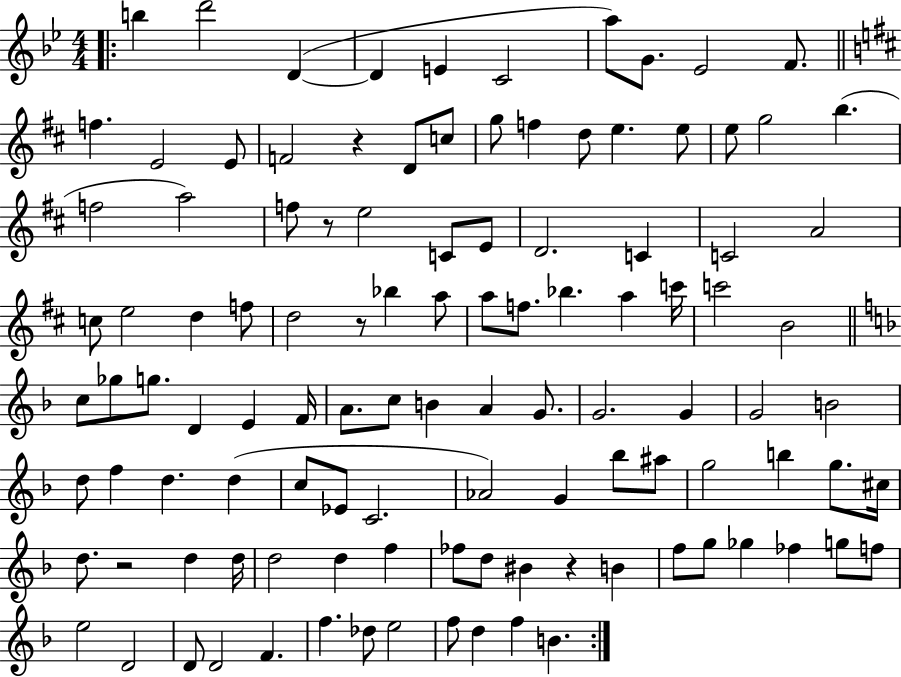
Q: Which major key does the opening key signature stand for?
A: Bb major